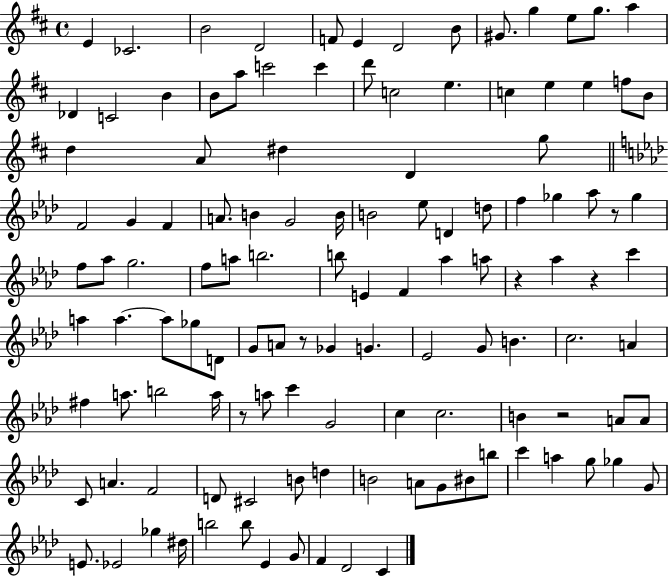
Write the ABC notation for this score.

X:1
T:
M:C
L:1/8
K:D
E2 _C6 | B4 D4 | =F E2 D4 B | ^G3/2 =g2 e =g3/2 a2 |
_D2 =C4 B2 | B a =c'4 =c'2 | d' =c4 e3 | =c2 e2 e2 =f B |
d2 A ^d2 =D2 g ||
K:Fm
F4 G2 F2 | =A3/2 =B2 G4 =B/2 | =B4 e =D2 =d | f2 _g2 a z _g2 |
f a g6 | f =a =b6 | =b =E2 F2 a2 =a | z2 a2 z2 c'2 |
=a2 =a3- =a _g =D | G =A z _G2 =G3 | E4 G =B3 | c6 =A2 |
^f2 =a3/2 =b4 =a/2 | z =a c'2 G4 | c2 c6 | =B2 z4 =A =A |
C =A3 F4 | =D ^C4 =B =d2 | =B4 =A G ^B =b | c'2 =a2 g _g2 =G |
=E3/2 _E4 _g2 ^d/2 | =b4 =b E2 G | F2 D4 C2 |]